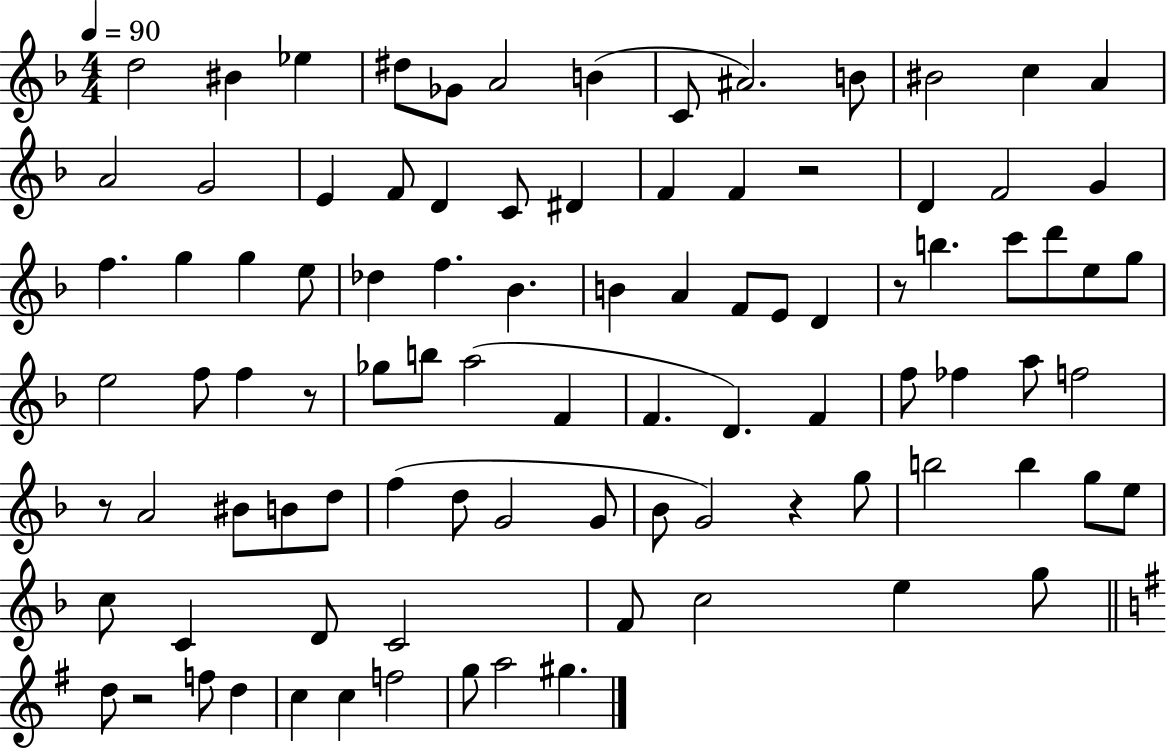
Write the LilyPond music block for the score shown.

{
  \clef treble
  \numericTimeSignature
  \time 4/4
  \key f \major
  \tempo 4 = 90
  d''2 bis'4 ees''4 | dis''8 ges'8 a'2 b'4( | c'8 ais'2.) b'8 | bis'2 c''4 a'4 | \break a'2 g'2 | e'4 f'8 d'4 c'8 dis'4 | f'4 f'4 r2 | d'4 f'2 g'4 | \break f''4. g''4 g''4 e''8 | des''4 f''4. bes'4. | b'4 a'4 f'8 e'8 d'4 | r8 b''4. c'''8 d'''8 e''8 g''8 | \break e''2 f''8 f''4 r8 | ges''8 b''8 a''2( f'4 | f'4. d'4.) f'4 | f''8 fes''4 a''8 f''2 | \break r8 a'2 bis'8 b'8 d''8 | f''4( d''8 g'2 g'8 | bes'8 g'2) r4 g''8 | b''2 b''4 g''8 e''8 | \break c''8 c'4 d'8 c'2 | f'8 c''2 e''4 g''8 | \bar "||" \break \key g \major d''8 r2 f''8 d''4 | c''4 c''4 f''2 | g''8 a''2 gis''4. | \bar "|."
}